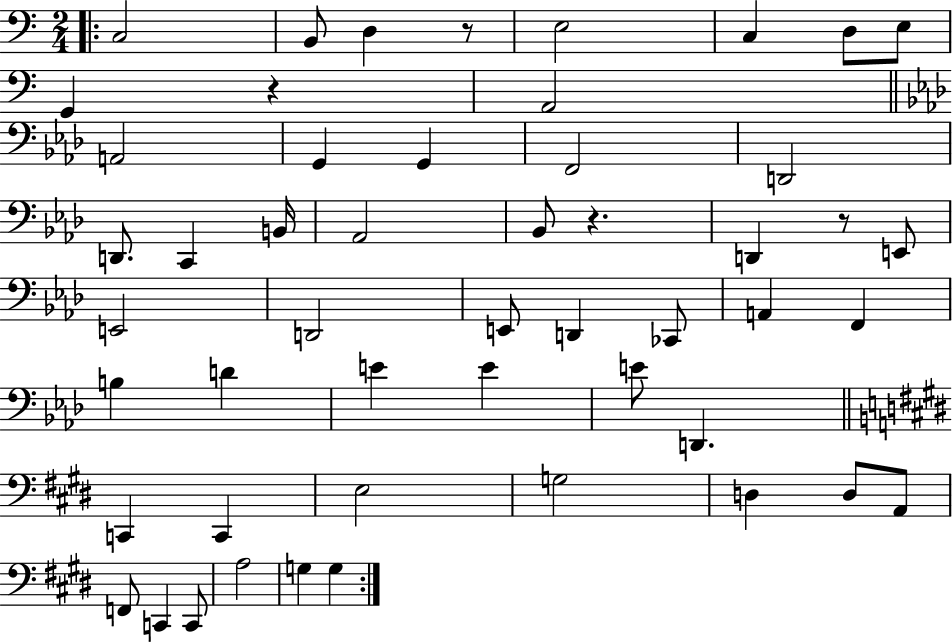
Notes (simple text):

C3/h B2/e D3/q R/e E3/h C3/q D3/e E3/e G2/q R/q A2/h A2/h G2/q G2/q F2/h D2/h D2/e. C2/q B2/s Ab2/h Bb2/e R/q. D2/q R/e E2/e E2/h D2/h E2/e D2/q Cb2/e A2/q F2/q B3/q D4/q E4/q E4/q E4/e D2/q. C2/q C2/q E3/h G3/h D3/q D3/e A2/e F2/e C2/q C2/e A3/h G3/q G3/q